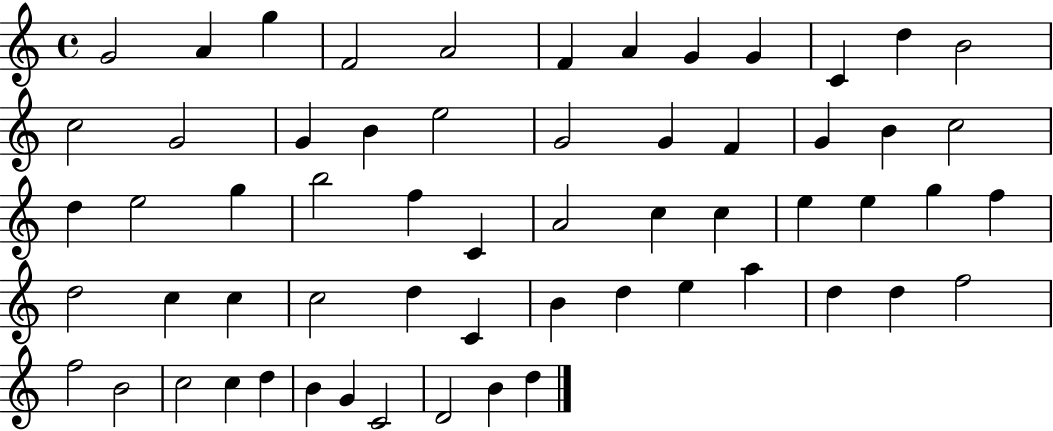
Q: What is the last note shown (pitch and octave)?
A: D5